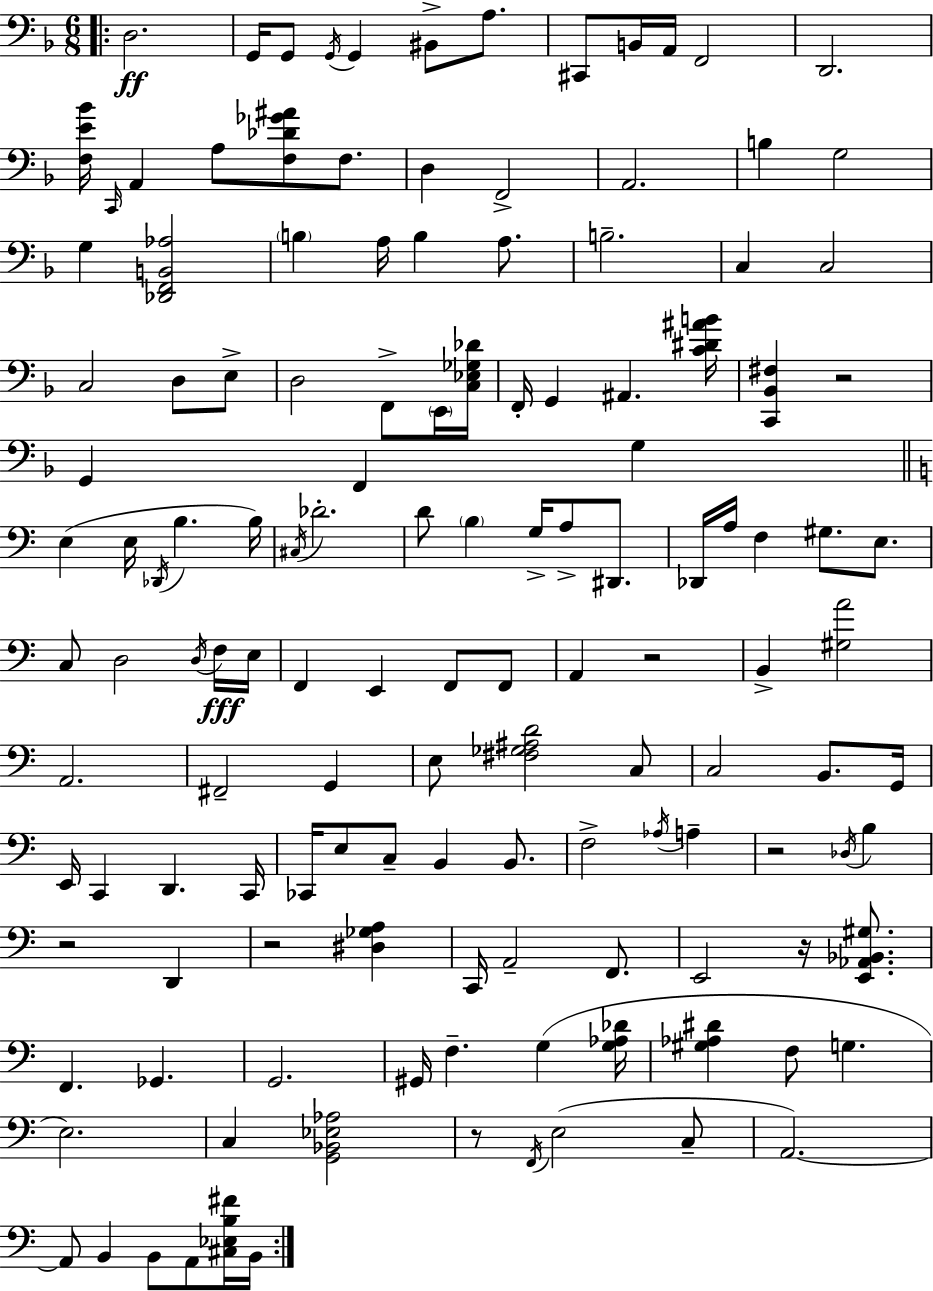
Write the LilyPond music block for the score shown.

{
  \clef bass
  \numericTimeSignature
  \time 6/8
  \key f \major
  \repeat volta 2 { \bar ".|:" d2.\ff | g,16 g,8 \acciaccatura { g,16 } g,4 bis,8-> a8. | cis,8 b,16 a,16 f,2 | d,2. | \break <f e' bes'>16 \grace { c,16 } a,4 a8 <f des' ges' ais'>8 f8. | d4 f,2-> | a,2. | b4 g2 | \break g4 <des, f, b, aes>2 | \parenthesize b4 a16 b4 a8. | b2.-- | c4 c2 | \break c2 d8 e8-> | d2 f,8-> \parenthesize e,16 <c ees ges des'>16 | f,16-. g,4 ais,4. <c' dis' ais' b'>16 | <c, bes, fis>4 r2 | \break g,4 f,4 g4 | \bar "||" \break \key c \major e4( e16 \acciaccatura { des,16 } b4. b16) | \acciaccatura { cis16 } des'2.-. | d'8 \parenthesize b4 g16-> a8-> dis,8. | des,16 a16 f4 gis8. e8. | \break c8 d2 \acciaccatura { d16 } f16\fff e16 | f,4 e,4 f,8 f,8 | a,4 r2 | b,4-> <gis a'>2 | \break a,2. | fis,2-- g,4 | e8 <fis ges ais d'>2 c8 | c2 b,8. g,16 | \break e,16 c,4 d,4. c,16 | ces,16 e8 c8-- b,4 b,8. | f2-> \acciaccatura { aes16 } a4-- | r2 \acciaccatura { des16 } b4 | \break r2 d,4 | r2 <dis ges a>4 | c,16 a,2-- f,8. | e,2 r16 <e, aes, bes, gis>8. | \break f,4. ges,4. | g,2. | gis,16 f4.-- g4( <g aes des'>16 | <gis aes dis'>4 f8 g4. | \break e2.) | c4 <g, bes, ees aes>2 | r8 \acciaccatura { f,16 } e2( c8-- | a,2.~) | \break a,8 b,4 b,8 a,8 <cis ees b fis'>16 b,16 | }
}